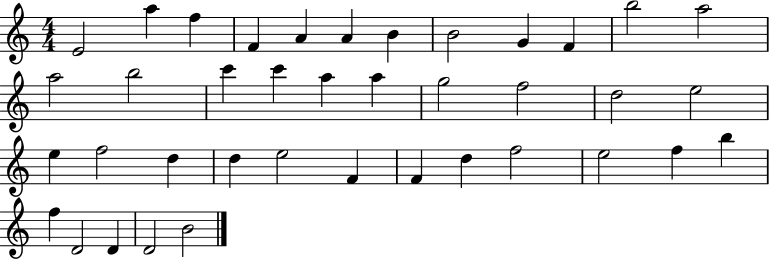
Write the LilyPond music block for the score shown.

{
  \clef treble
  \numericTimeSignature
  \time 4/4
  \key c \major
  e'2 a''4 f''4 | f'4 a'4 a'4 b'4 | b'2 g'4 f'4 | b''2 a''2 | \break a''2 b''2 | c'''4 c'''4 a''4 a''4 | g''2 f''2 | d''2 e''2 | \break e''4 f''2 d''4 | d''4 e''2 f'4 | f'4 d''4 f''2 | e''2 f''4 b''4 | \break f''4 d'2 d'4 | d'2 b'2 | \bar "|."
}